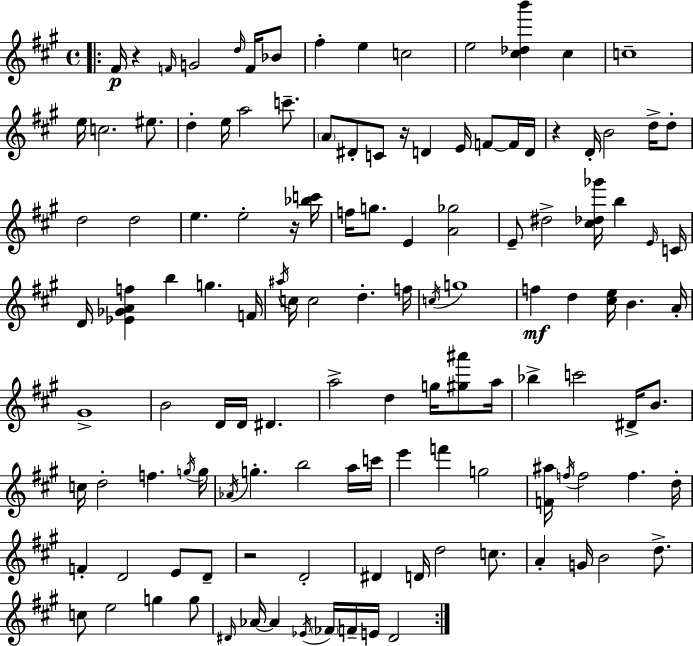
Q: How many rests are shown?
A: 5